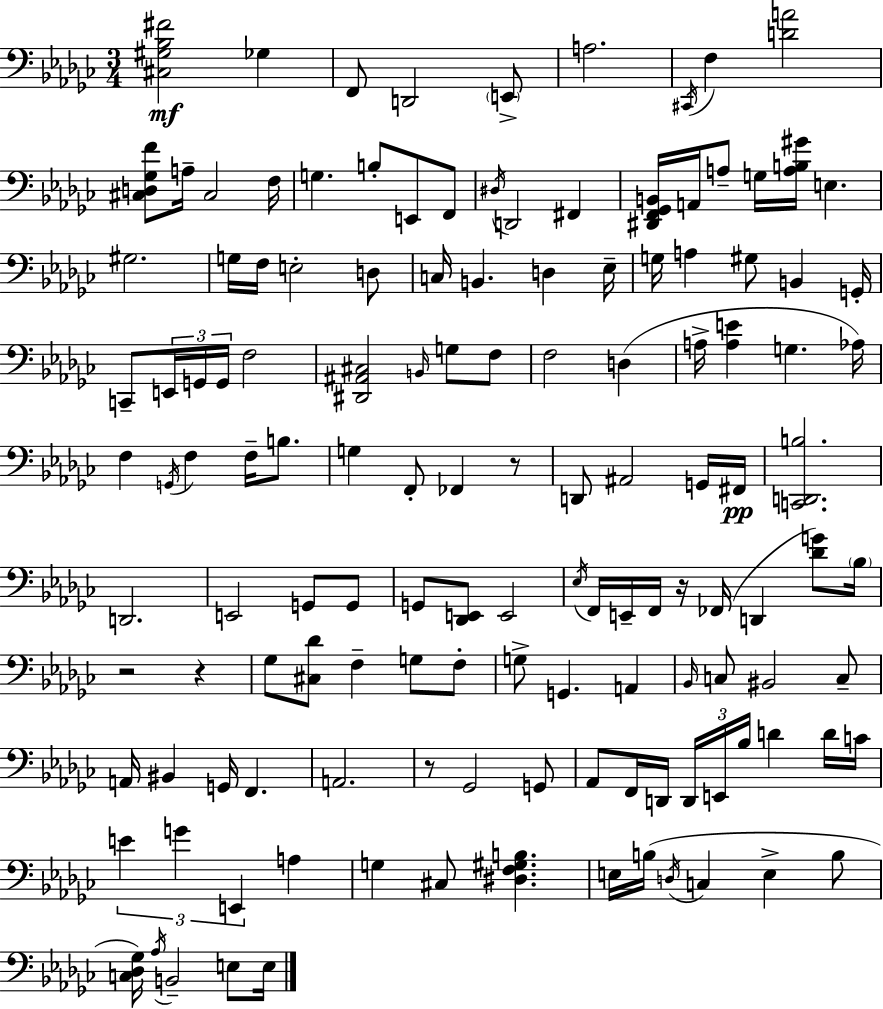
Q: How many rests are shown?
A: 5